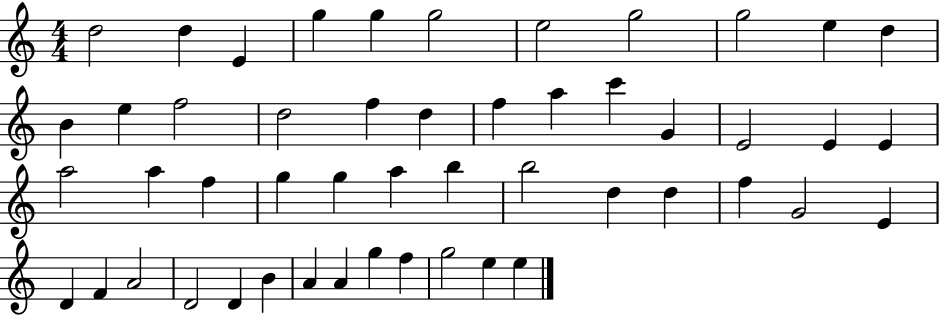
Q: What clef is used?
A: treble